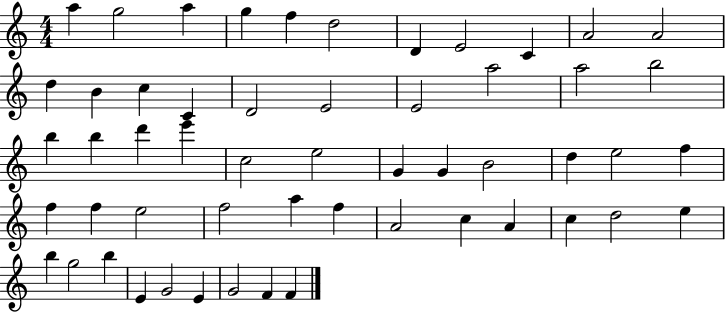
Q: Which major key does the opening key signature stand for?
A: C major